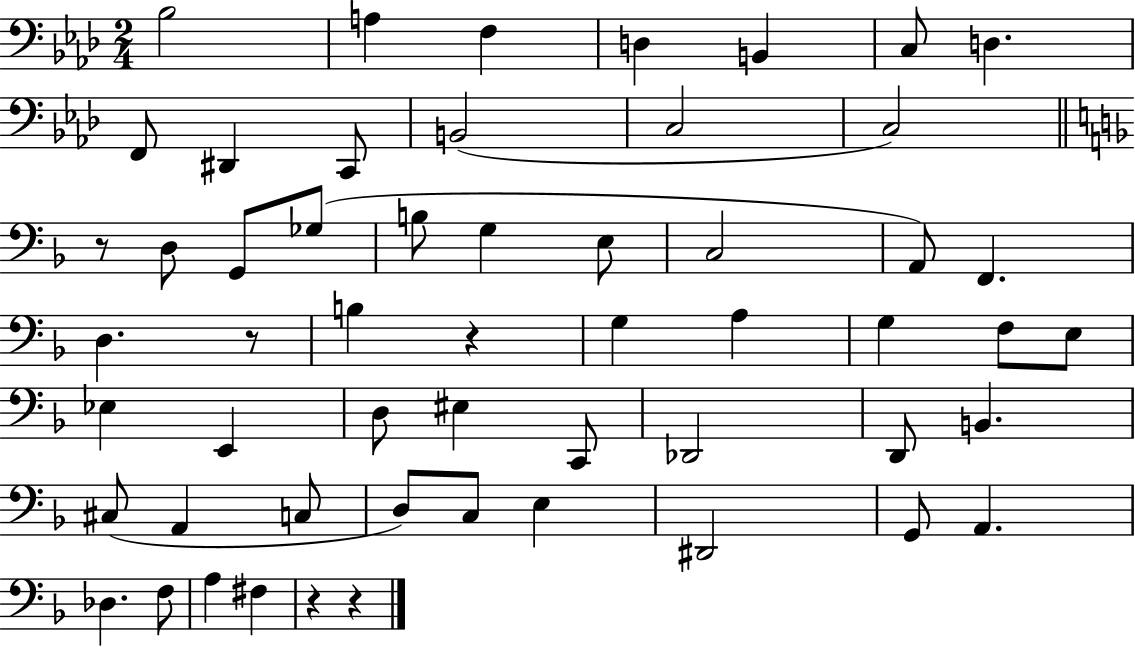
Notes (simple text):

Bb3/h A3/q F3/q D3/q B2/q C3/e D3/q. F2/e D#2/q C2/e B2/h C3/h C3/h R/e D3/e G2/e Gb3/e B3/e G3/q E3/e C3/h A2/e F2/q. D3/q. R/e B3/q R/q G3/q A3/q G3/q F3/e E3/e Eb3/q E2/q D3/e E#3/q C2/e Db2/h D2/e B2/q. C#3/e A2/q C3/e D3/e C3/e E3/q D#2/h G2/e A2/q. Db3/q. F3/e A3/q F#3/q R/q R/q